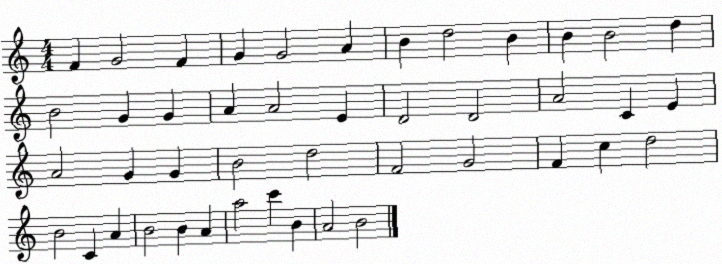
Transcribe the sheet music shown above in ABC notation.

X:1
T:
M:4/4
L:1/8
K:C
F2 G4 F2 | G2 G4 A2 | B2 d4 B2 | B2 B4 d2 |
B4 G2 G2 | A2 A4 E2 | D4 D4 | A4 C2 E2 |
A4 G2 G2 | B4 d4 | F4 G4 | F2 c2 d4 |
B4 C2 A2 | B4 B2 A2 | a4 c'2 B2 | A4 B4 |]